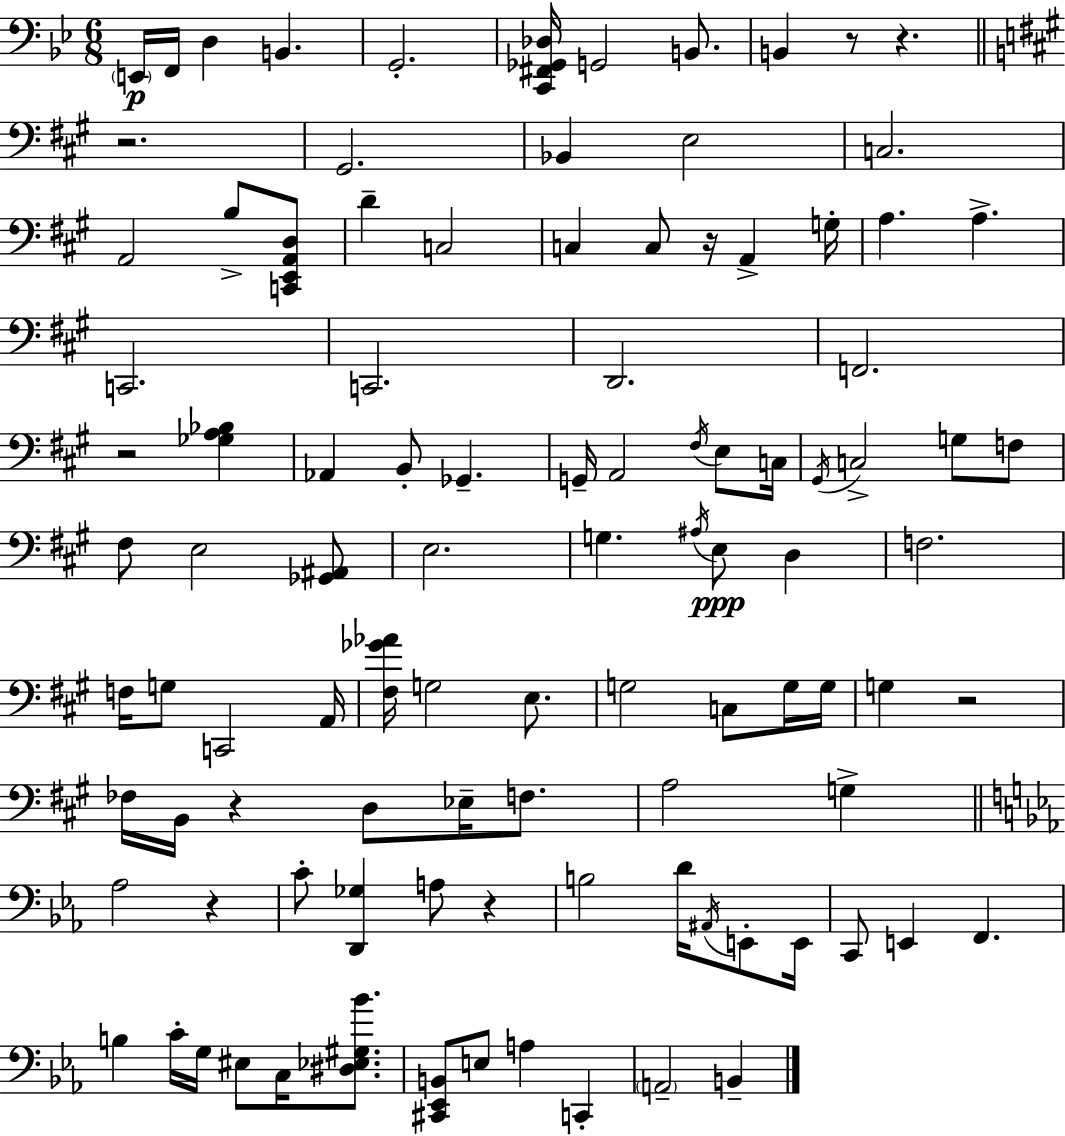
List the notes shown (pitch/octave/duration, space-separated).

E2/s F2/s D3/q B2/q. G2/h. [C2,F#2,Gb2,Db3]/s G2/h B2/e. B2/q R/e R/q. R/h. G#2/h. Bb2/q E3/h C3/h. A2/h B3/e [C2,E2,A2,D3]/e D4/q C3/h C3/q C3/e R/s A2/q G3/s A3/q. A3/q. C2/h. C2/h. D2/h. F2/h. R/h [Gb3,A3,Bb3]/q Ab2/q B2/e Gb2/q. G2/s A2/h {F#3/s} E3/e C3/s {G#2/s} C3/h G3/e F3/e F#3/e E3/h [Gb2,A#2]/e E3/h. G3/q. {A#3/s} E3/e D3/q F3/h. F3/s G3/e C2/h A2/s [F#3,Gb4,Ab4]/s G3/h E3/e. G3/h C3/e G3/s G3/s G3/q R/h Fb3/s B2/s R/q D3/e Eb3/s F3/e. A3/h G3/q Ab3/h R/q C4/e [D2,Gb3]/q A3/e R/q B3/h D4/s {A#2/s} E2/e E2/s C2/e E2/q F2/q. B3/q C4/s G3/s E#3/e C3/s [D#3,Eb3,G#3,Bb4]/e. [C#2,Eb2,B2]/e E3/e A3/q C2/q A2/h B2/q